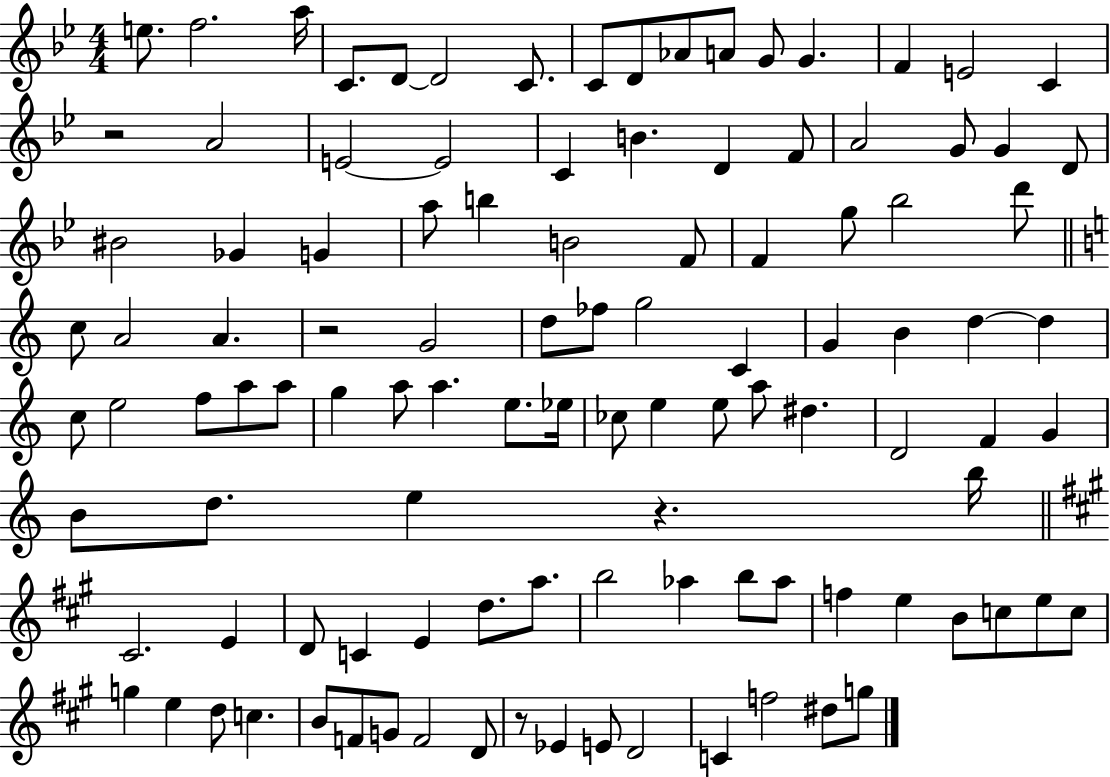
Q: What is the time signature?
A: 4/4